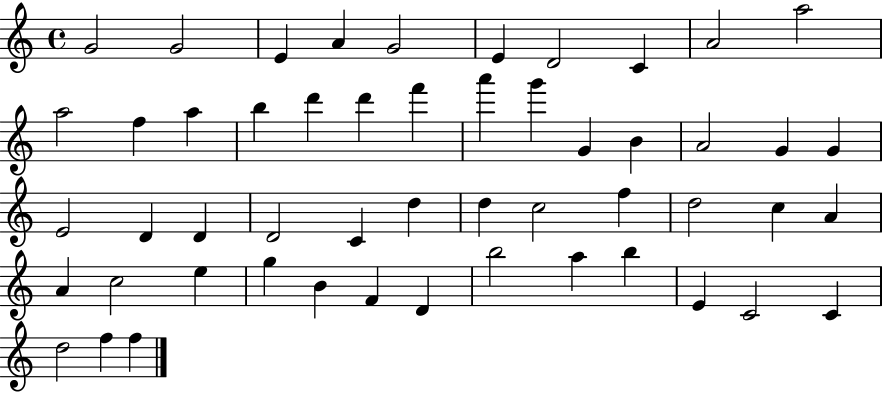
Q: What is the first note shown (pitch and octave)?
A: G4